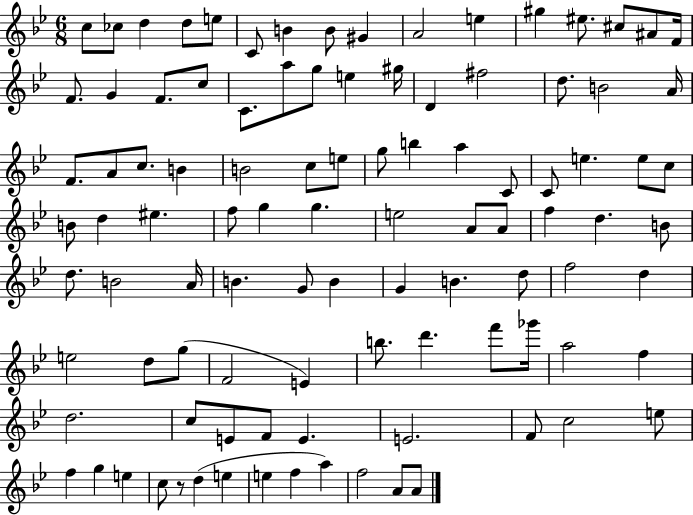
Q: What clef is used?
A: treble